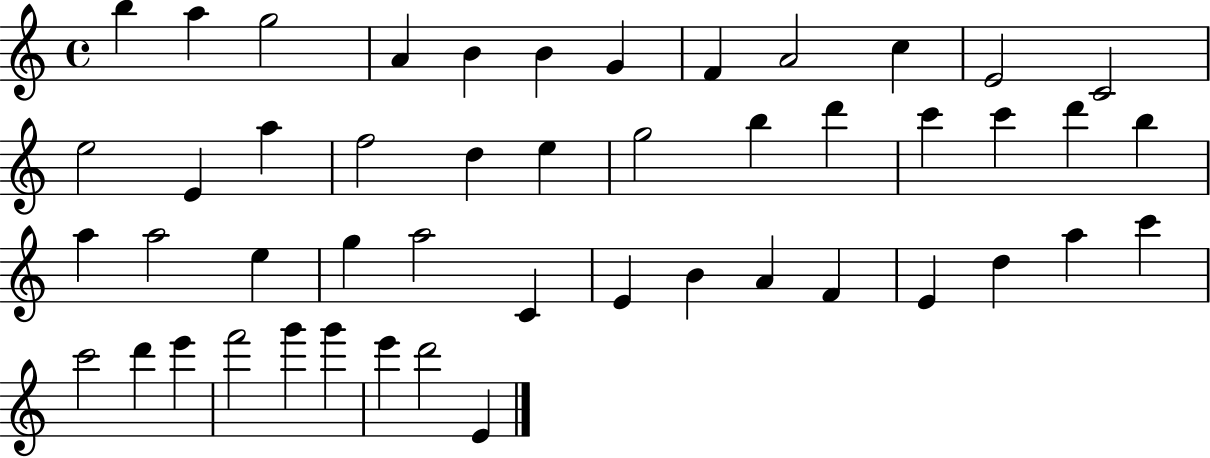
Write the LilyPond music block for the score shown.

{
  \clef treble
  \time 4/4
  \defaultTimeSignature
  \key c \major
  b''4 a''4 g''2 | a'4 b'4 b'4 g'4 | f'4 a'2 c''4 | e'2 c'2 | \break e''2 e'4 a''4 | f''2 d''4 e''4 | g''2 b''4 d'''4 | c'''4 c'''4 d'''4 b''4 | \break a''4 a''2 e''4 | g''4 a''2 c'4 | e'4 b'4 a'4 f'4 | e'4 d''4 a''4 c'''4 | \break c'''2 d'''4 e'''4 | f'''2 g'''4 g'''4 | e'''4 d'''2 e'4 | \bar "|."
}